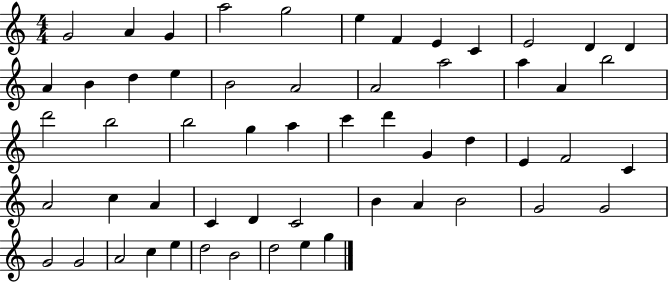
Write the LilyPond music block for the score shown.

{
  \clef treble
  \numericTimeSignature
  \time 4/4
  \key c \major
  g'2 a'4 g'4 | a''2 g''2 | e''4 f'4 e'4 c'4 | e'2 d'4 d'4 | \break a'4 b'4 d''4 e''4 | b'2 a'2 | a'2 a''2 | a''4 a'4 b''2 | \break d'''2 b''2 | b''2 g''4 a''4 | c'''4 d'''4 g'4 d''4 | e'4 f'2 c'4 | \break a'2 c''4 a'4 | c'4 d'4 c'2 | b'4 a'4 b'2 | g'2 g'2 | \break g'2 g'2 | a'2 c''4 e''4 | d''2 b'2 | d''2 e''4 g''4 | \break \bar "|."
}